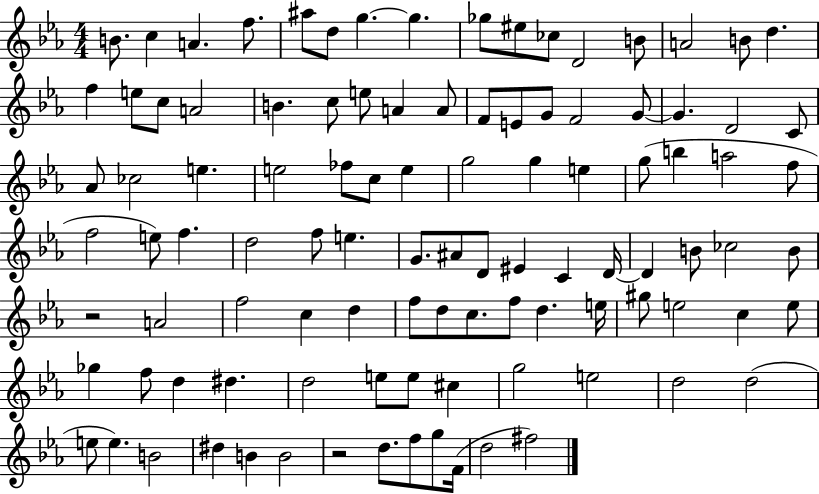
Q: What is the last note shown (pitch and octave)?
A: F#5